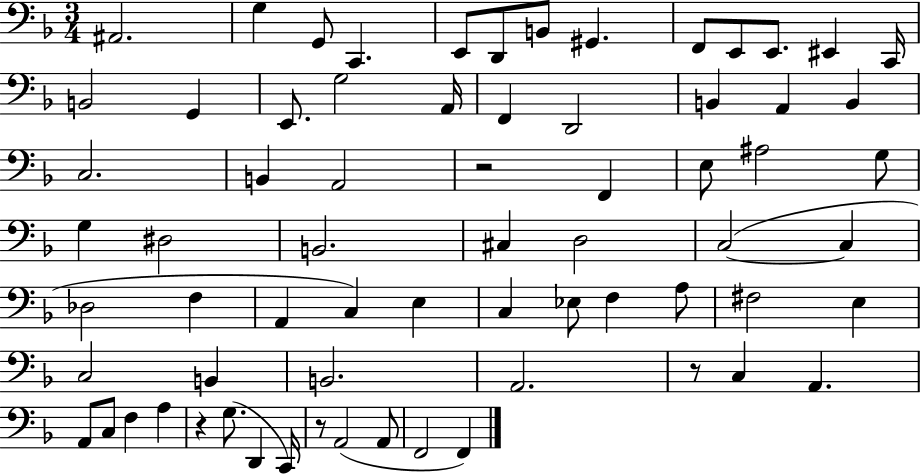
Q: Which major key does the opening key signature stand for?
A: F major